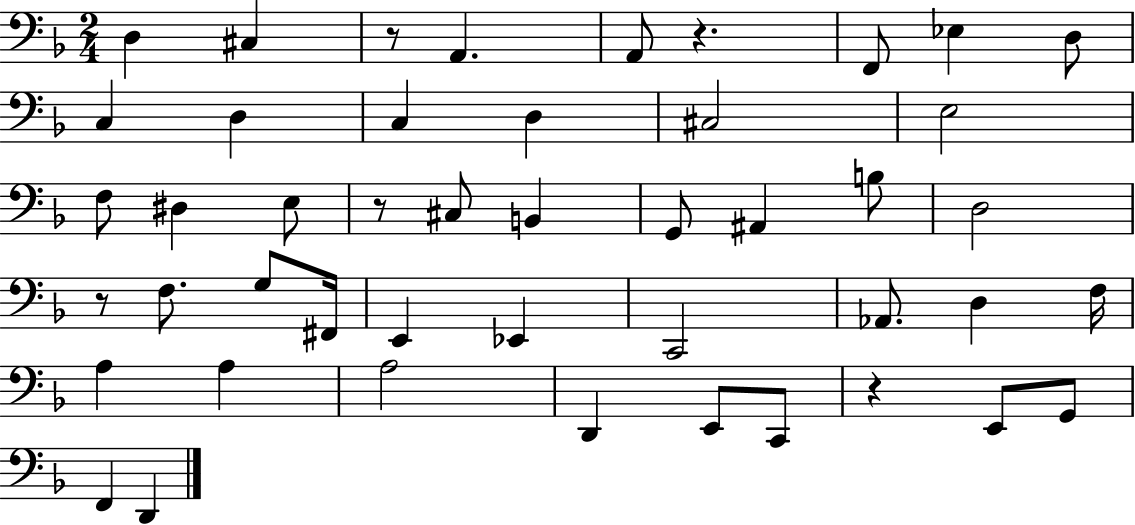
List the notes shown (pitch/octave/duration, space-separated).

D3/q C#3/q R/e A2/q. A2/e R/q. F2/e Eb3/q D3/e C3/q D3/q C3/q D3/q C#3/h E3/h F3/e D#3/q E3/e R/e C#3/e B2/q G2/e A#2/q B3/e D3/h R/e F3/e. G3/e F#2/s E2/q Eb2/q C2/h Ab2/e. D3/q F3/s A3/q A3/q A3/h D2/q E2/e C2/e R/q E2/e G2/e F2/q D2/q